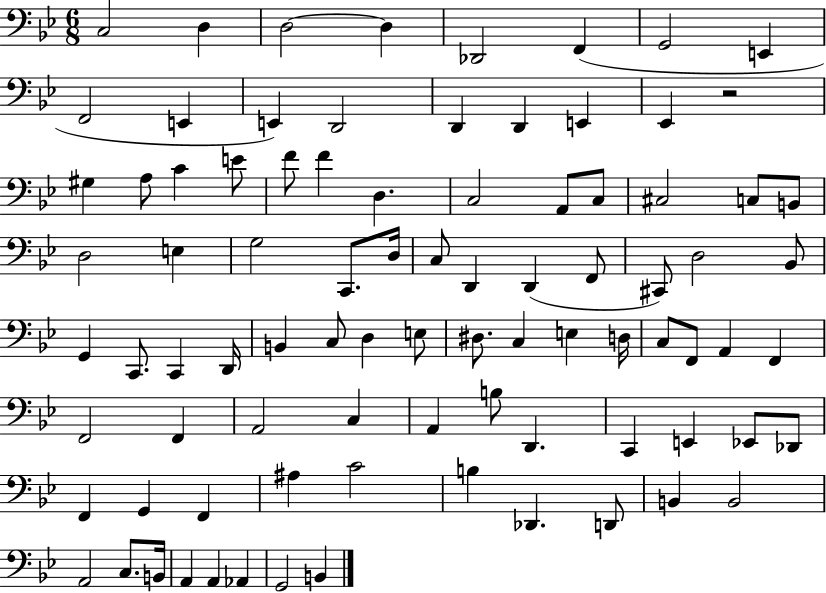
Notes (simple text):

C3/h D3/q D3/h D3/q Db2/h F2/q G2/h E2/q F2/h E2/q E2/q D2/h D2/q D2/q E2/q Eb2/q R/h G#3/q A3/e C4/q E4/e F4/e F4/q D3/q. C3/h A2/e C3/e C#3/h C3/e B2/e D3/h E3/q G3/h C2/e. D3/s C3/e D2/q D2/q F2/e C#2/e D3/h Bb2/e G2/q C2/e. C2/q D2/s B2/q C3/e D3/q E3/e D#3/e. C3/q E3/q D3/s C3/e F2/e A2/q F2/q F2/h F2/q A2/h C3/q A2/q B3/e D2/q. C2/q E2/q Eb2/e Db2/e F2/q G2/q F2/q A#3/q C4/h B3/q Db2/q. D2/e B2/q B2/h A2/h C3/e. B2/s A2/q A2/q Ab2/q G2/h B2/q